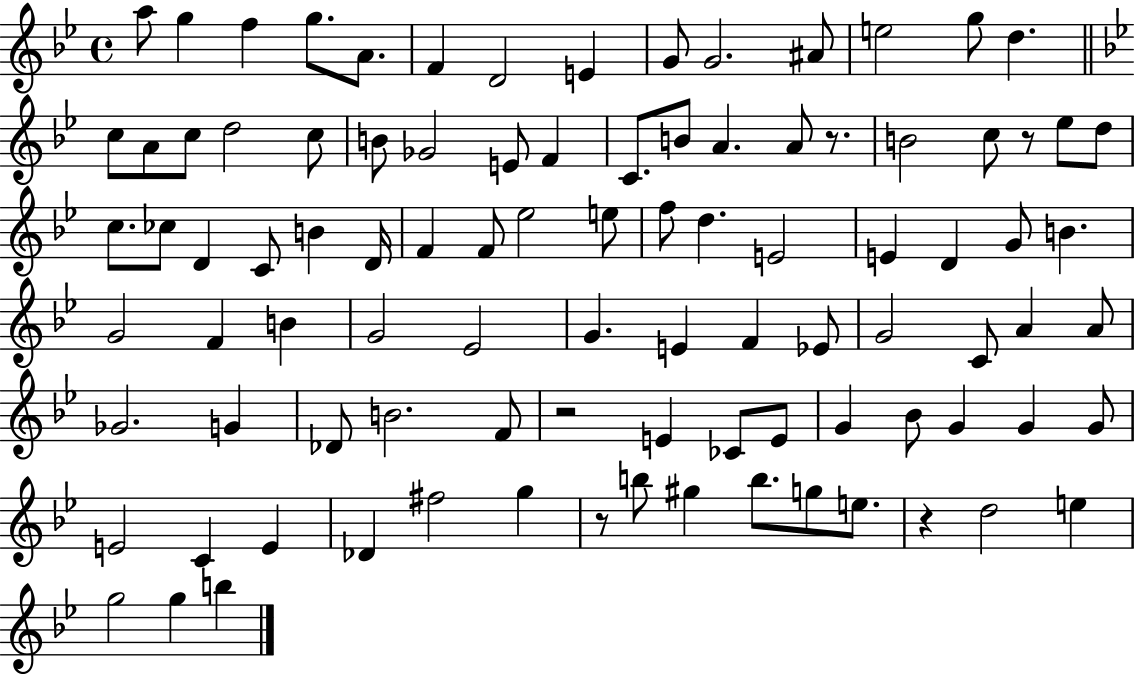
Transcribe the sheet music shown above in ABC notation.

X:1
T:
M:C
L:1/8
K:Bb
a g2 f2 g3/2 A3/2 | F2 D4 =E2 | G G6 ^A | =e4 g d3 ||
K:Bb
c A c d4 c | =B _G4 =E F2 | C3/2 =B A3 A z3/2 | =B4 c z e d |
c3/2 _c D2 =C =B2 D/2 | F2 F e4 =e | f d3 =E4 | =E2 D2 G =B3 |
G4 F2 =B2 | G4 E4 | G3 =E2 F2 _E | G4 C A2 A |
_G6 =G2 | _D =B6 F | z4 =E2 _C =E | G2 B G2 G2 G |
=E4 C2 =E2 | _D2 ^f4 g2 | z =b ^g2 =b3/2 =g =e3/2 | z2 d4 =e2 |
g4 g2 =b2 |]